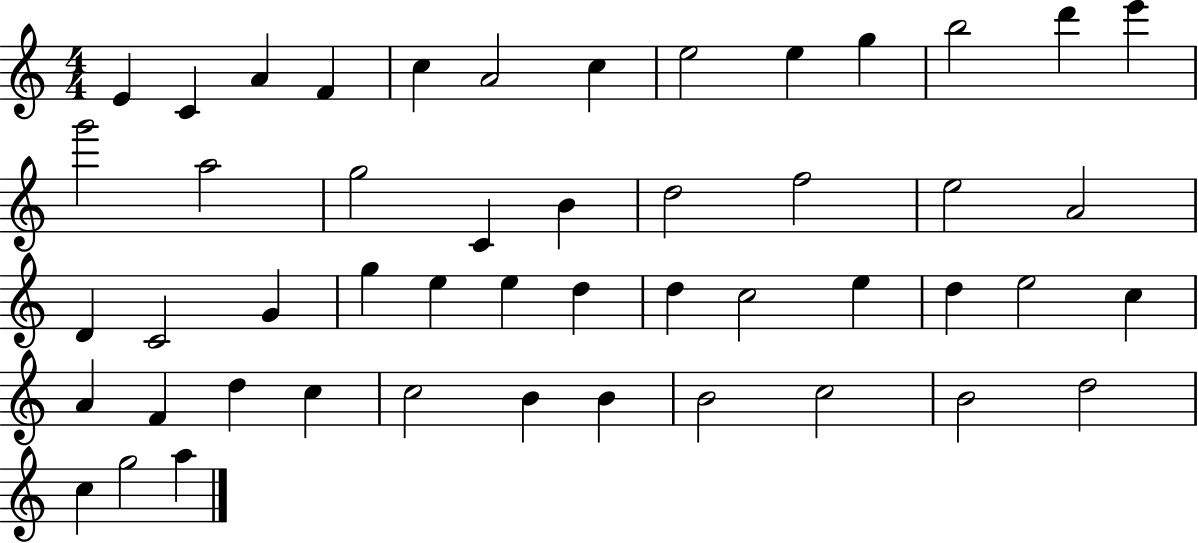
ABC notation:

X:1
T:
M:4/4
L:1/8
K:C
E2 C2 A2 F2 | c2 A4 c2 | e4 e2 g2 | b4 d'2 e'2 |
g'4 a4 | g4 C2 B2 | d4 f4 | e4 A4 |
D2 C4 G2 | g2 e2 e2 d2 | d2 c4 e2 | d2 e4 c2 |
A2 F2 d2 c2 | c4 B2 B2 | B4 c4 | B4 d4 |
c2 g4 a2 |]